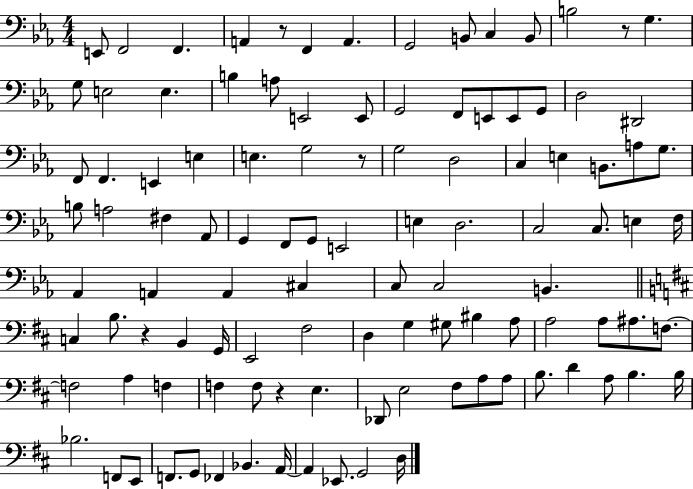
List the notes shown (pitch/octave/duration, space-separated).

E2/e F2/h F2/q. A2/q R/e F2/q A2/q. G2/h B2/e C3/q B2/e B3/h R/e G3/q. G3/e E3/h E3/q. B3/q A3/e E2/h E2/e G2/h F2/e E2/e E2/e G2/e D3/h D#2/h F2/e F2/q. E2/q E3/q E3/q. G3/h R/e G3/h D3/h C3/q E3/q B2/e. A3/e G3/e. B3/e A3/h F#3/q Ab2/e G2/q F2/e G2/e E2/h E3/q D3/h. C3/h C3/e. E3/q F3/s Ab2/q A2/q A2/q C#3/q C3/e C3/h B2/q. C3/q B3/e. R/q B2/q G2/s E2/h F#3/h D3/q G3/q G#3/e B#3/q A3/e A3/h A3/e A#3/e. F3/e. F3/h A3/q F3/q F3/q F3/e R/q E3/q. Db2/e E3/h F#3/e A3/e A3/e B3/e. D4/q A3/e B3/q. B3/s Bb3/h. F2/e E2/e F2/e. G2/e Fb2/q Bb2/q. A2/s A2/q Eb2/e. G2/h D3/s